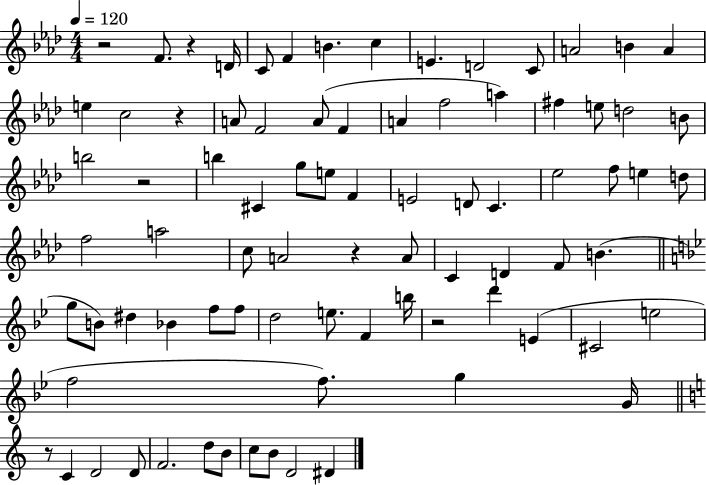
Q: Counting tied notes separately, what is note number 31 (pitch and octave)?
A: F4